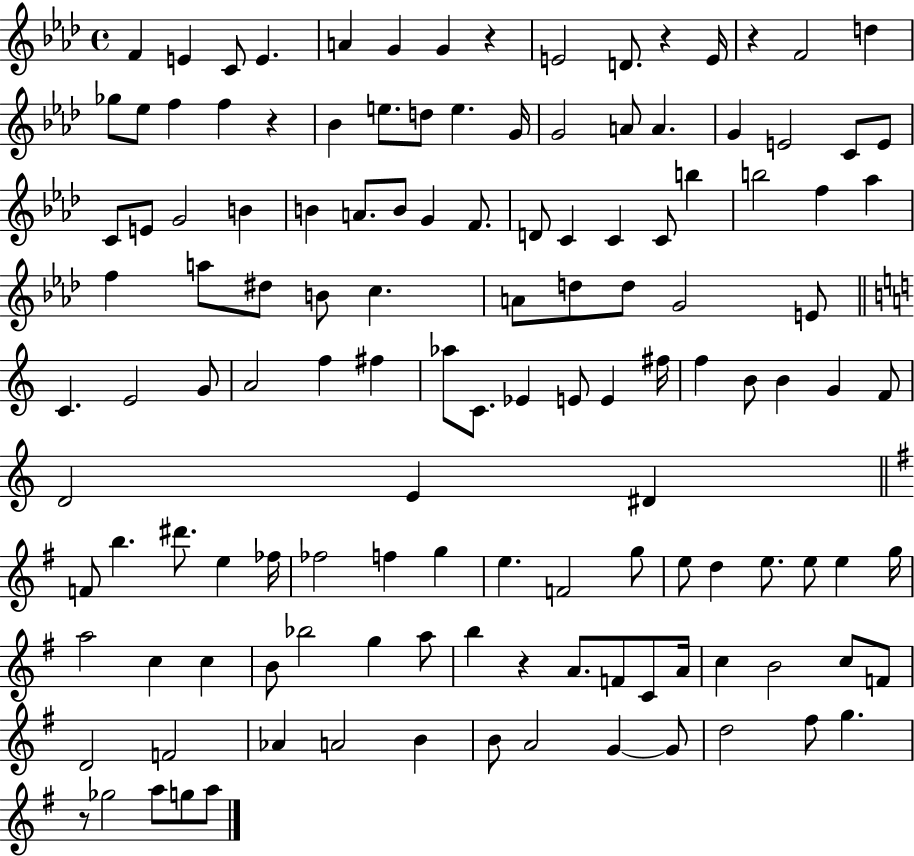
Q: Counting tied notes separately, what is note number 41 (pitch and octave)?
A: C4